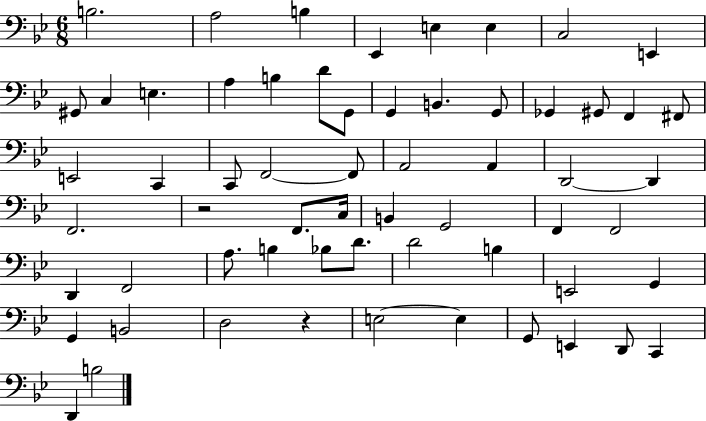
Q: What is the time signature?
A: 6/8